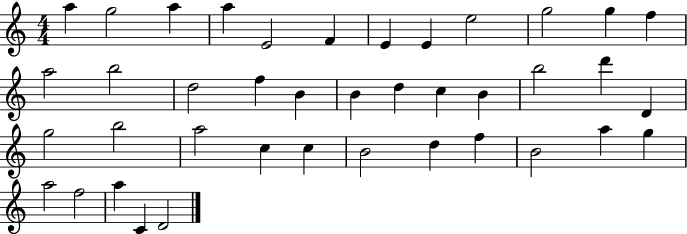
X:1
T:
M:4/4
L:1/8
K:C
a2 g4 a2 | a2 E4 F2 | E2 E2 e4 | g4 g2 f2 |
a4 b4 | d4 f2 B2 | B2 d2 c2 B2 | b4 d'2 D2 |
g4 b4 | a4 c2 c2 | B4 d2 f2 | B4 a2 g2 |
a4 f4 | a2 C2 D4 |]